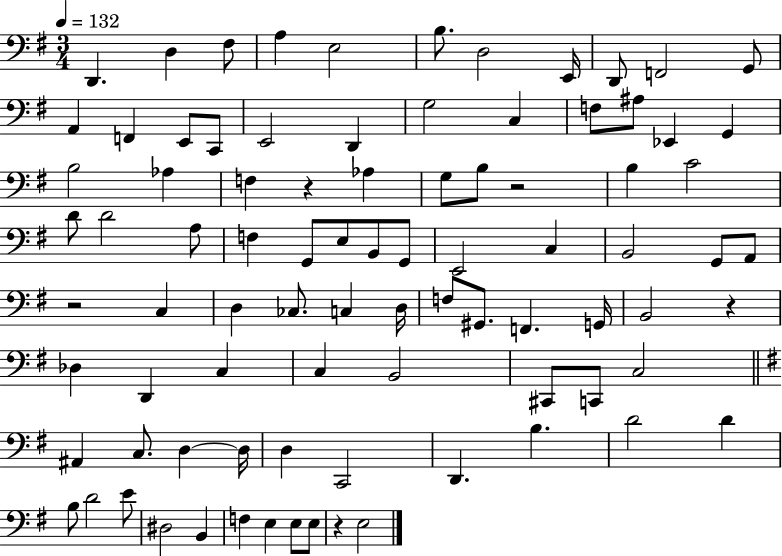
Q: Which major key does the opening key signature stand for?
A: G major